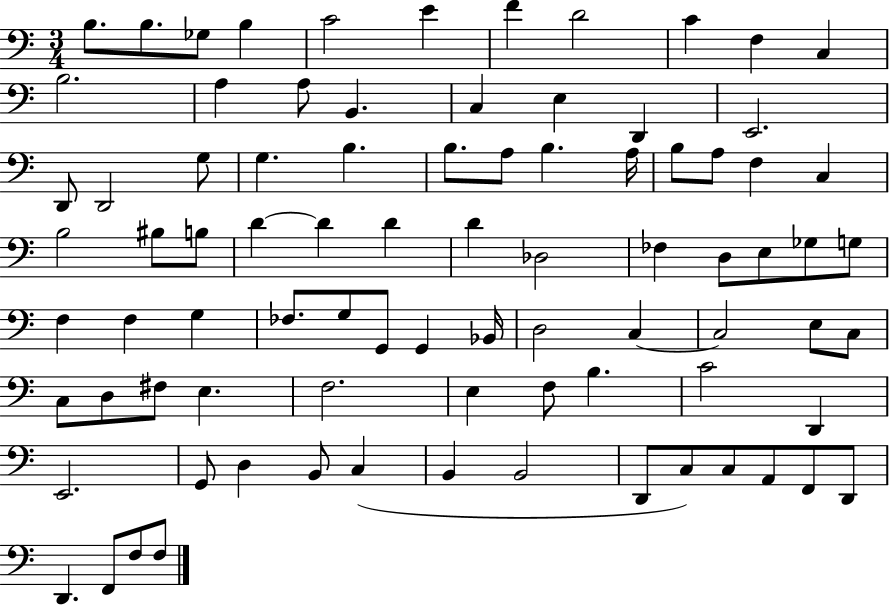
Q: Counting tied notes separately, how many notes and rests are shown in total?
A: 85